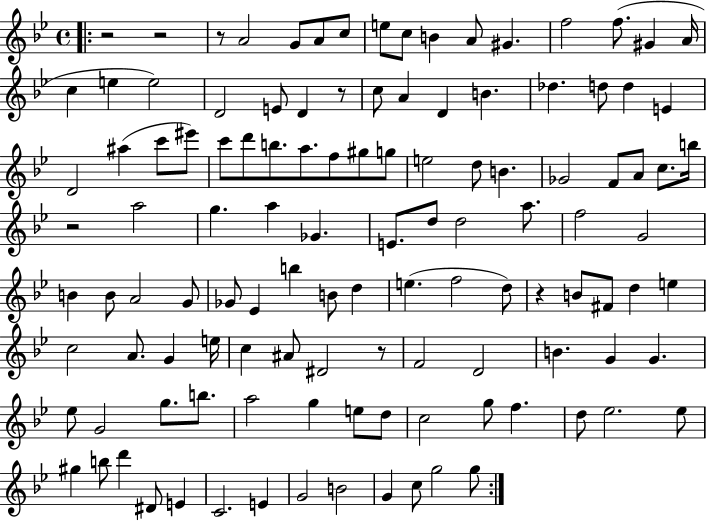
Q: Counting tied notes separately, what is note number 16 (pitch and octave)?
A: E5